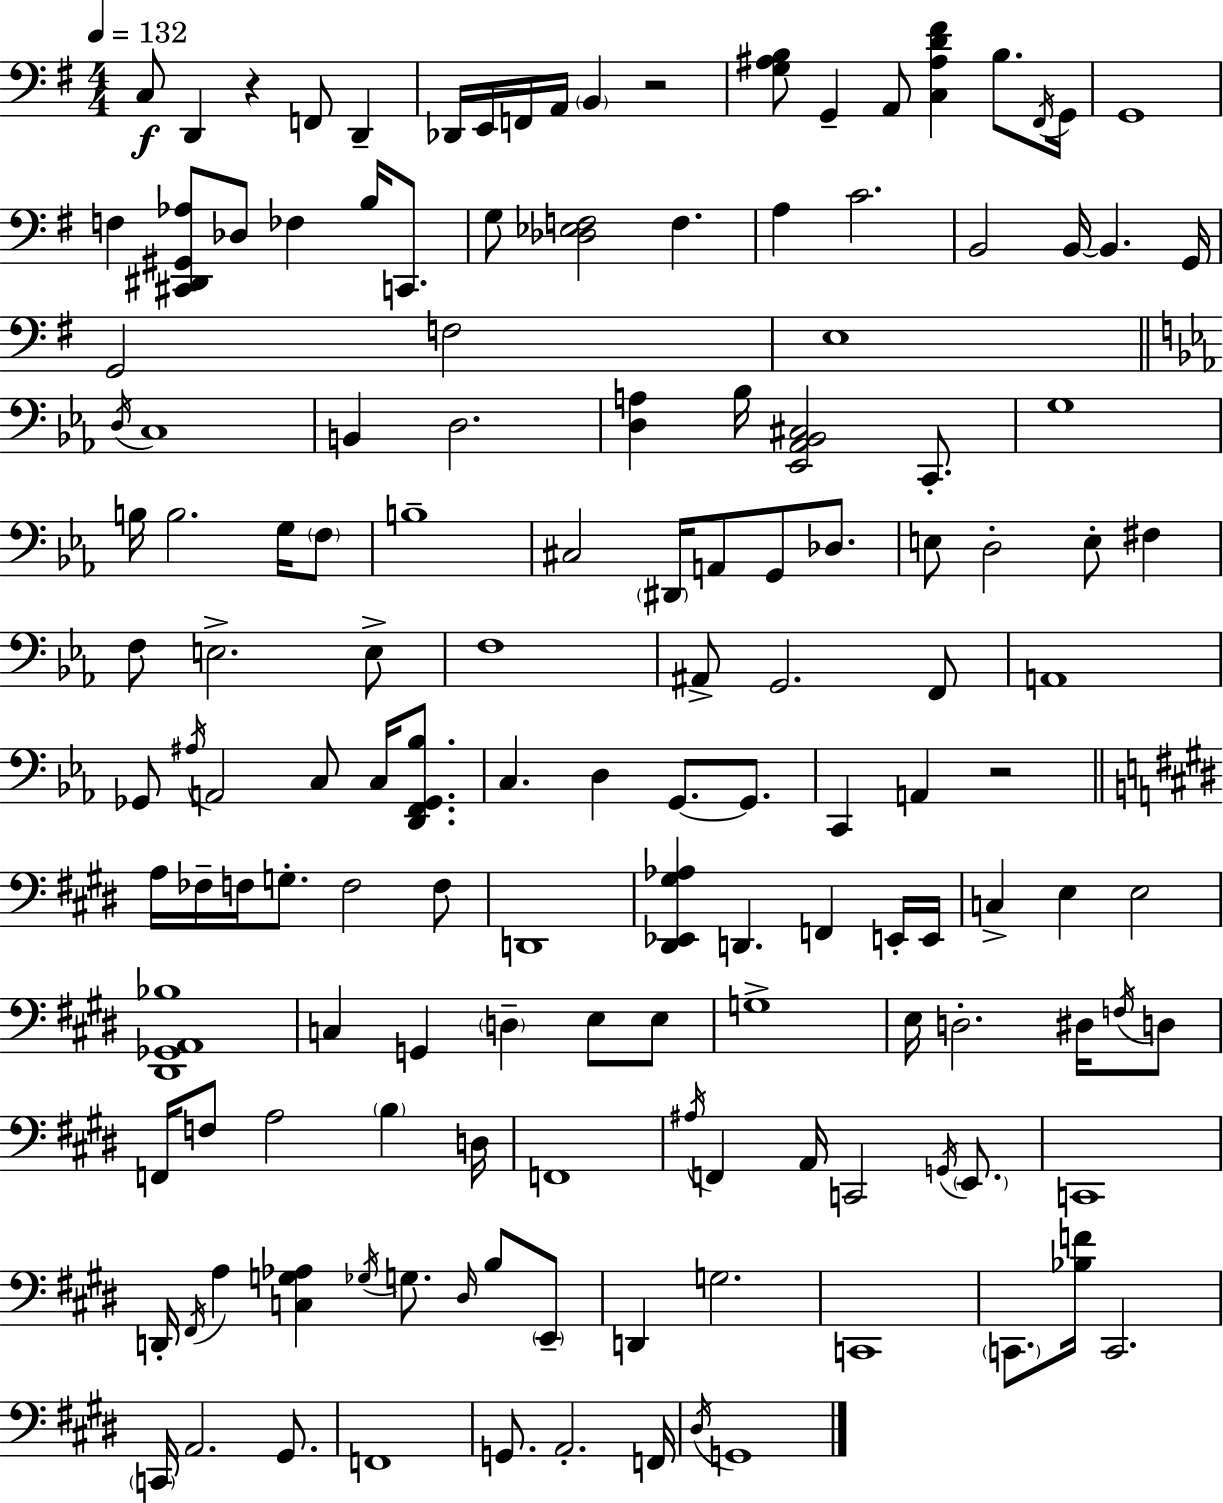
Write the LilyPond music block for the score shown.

{
  \clef bass
  \numericTimeSignature
  \time 4/4
  \key g \major
  \tempo 4 = 132
  c8\f d,4 r4 f,8 d,4-- | des,16 e,16 f,16 a,16 \parenthesize b,4 r2 | <g ais b>8 g,4-- a,8 <c ais d' fis'>4 b8. \acciaccatura { fis,16 } g,16 | g,1 | \break f4 <cis, dis, gis, aes>8 des8 fes4 b16 c,8. | g8 <des ees f>2 f4. | a4 c'2. | b,2 b,16~ b,4. g,16 | \break g,2 f2 | e1 | \bar "||" \break \key c \minor \acciaccatura { d16 } c1 | b,4 d2. | <d a>4 bes16 <ees, aes, bes, cis>2 c,8.-. | g1 | \break b16 b2. g16 \parenthesize f8 | b1-- | cis2 \parenthesize dis,16 a,8 g,8 des8. | e8 d2-. e8-. fis4 | \break f8 e2.-> e8-> | f1 | ais,8-> g,2. f,8 | a,1 | \break ges,8 \acciaccatura { ais16 } a,2 c8 c16 <d, f, ges, bes>8. | c4. d4 g,8.~ g,8. | c,4 a,4 r2 | \bar "||" \break \key e \major a16 fes16-- f16 g8.-. f2 f8 | d,1 | <dis, ees, gis aes>4 d,4. f,4 e,16-. e,16 | c4-> e4 e2 | \break <dis, ges, a, bes>1 | c4 g,4 \parenthesize d4-- e8 e8 | g1-> | e16 d2.-. dis16 \acciaccatura { f16 } d8 | \break f,16 f8 a2 \parenthesize b4 d16 | f,1 | \acciaccatura { ais16 } f,4 a,16 c,2 \acciaccatura { g,16 } \parenthesize e,8. | c,1 | \break d,16-. \acciaccatura { fis,16 } a4 <c g aes>4 \acciaccatura { ges16 } g8. \grace { dis16 } b8 \parenthesize e,8-- | d,4 g2. | c,1 | \parenthesize c,8. <bes f'>16 c,2. | \break \parenthesize c,16 a,2. gis,8. | f,1 | g,8. a,2.-. f,16 | \acciaccatura { dis16 } g,1 | \break \bar "|."
}